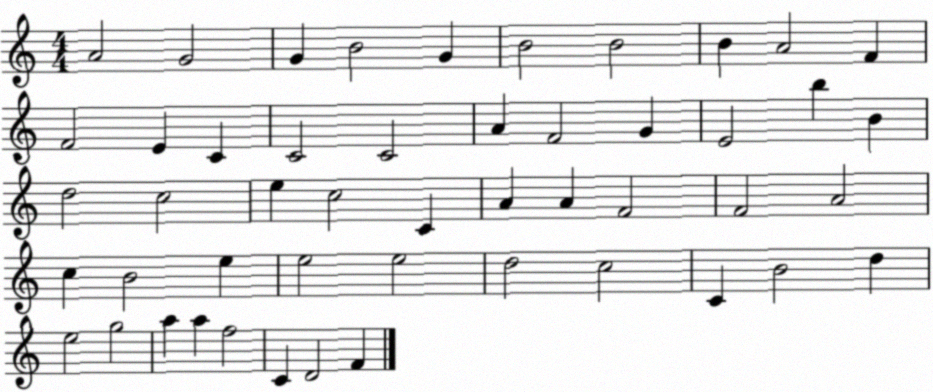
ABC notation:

X:1
T:
M:4/4
L:1/8
K:C
A4 G4 | G2 B4 G2 | B4 B4 | B2 A4 F2 |
F4 E2 C2 | C4 C4 | A2 F4 G2 | E4 b2 B2 |
d4 c4 | e2 c4 C2 | A2 A2 F4 | F4 A4 |
c2 B4 e2 | e4 e4 | d4 c4 | C2 B4 d2 |
e4 g4 | a2 a2 f4 | C2 D4 F2 |]